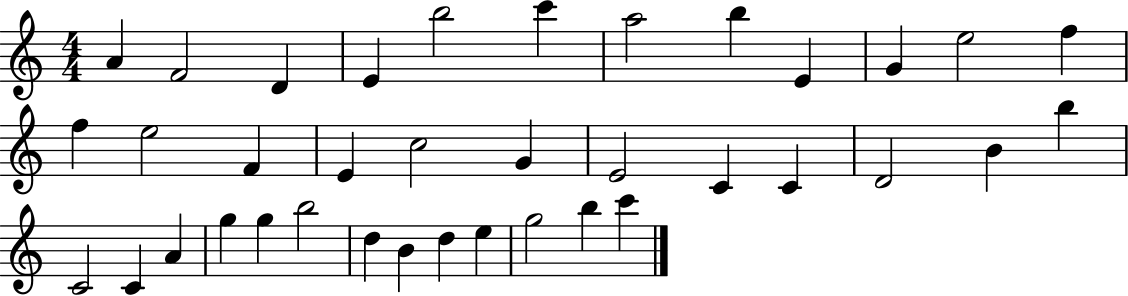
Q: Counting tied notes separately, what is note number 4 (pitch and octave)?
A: E4